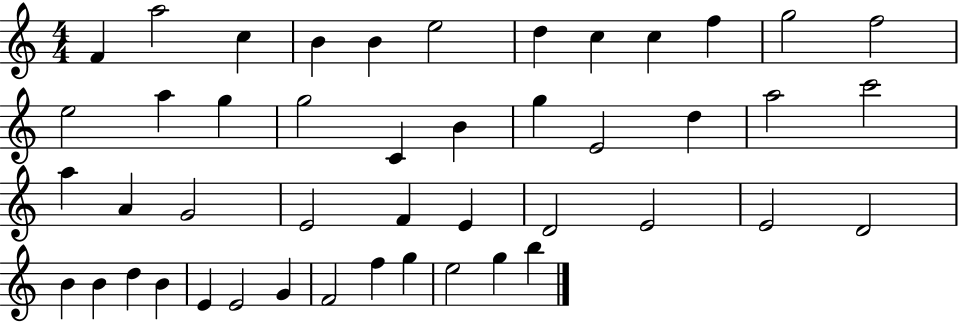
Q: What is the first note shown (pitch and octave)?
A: F4